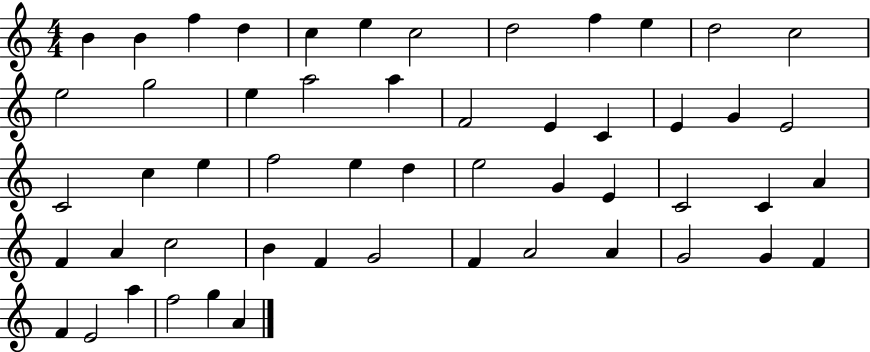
{
  \clef treble
  \numericTimeSignature
  \time 4/4
  \key c \major
  b'4 b'4 f''4 d''4 | c''4 e''4 c''2 | d''2 f''4 e''4 | d''2 c''2 | \break e''2 g''2 | e''4 a''2 a''4 | f'2 e'4 c'4 | e'4 g'4 e'2 | \break c'2 c''4 e''4 | f''2 e''4 d''4 | e''2 g'4 e'4 | c'2 c'4 a'4 | \break f'4 a'4 c''2 | b'4 f'4 g'2 | f'4 a'2 a'4 | g'2 g'4 f'4 | \break f'4 e'2 a''4 | f''2 g''4 a'4 | \bar "|."
}